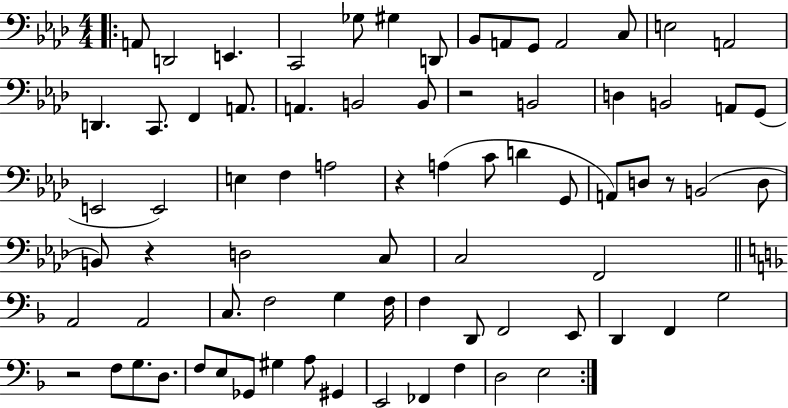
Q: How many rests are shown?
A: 5